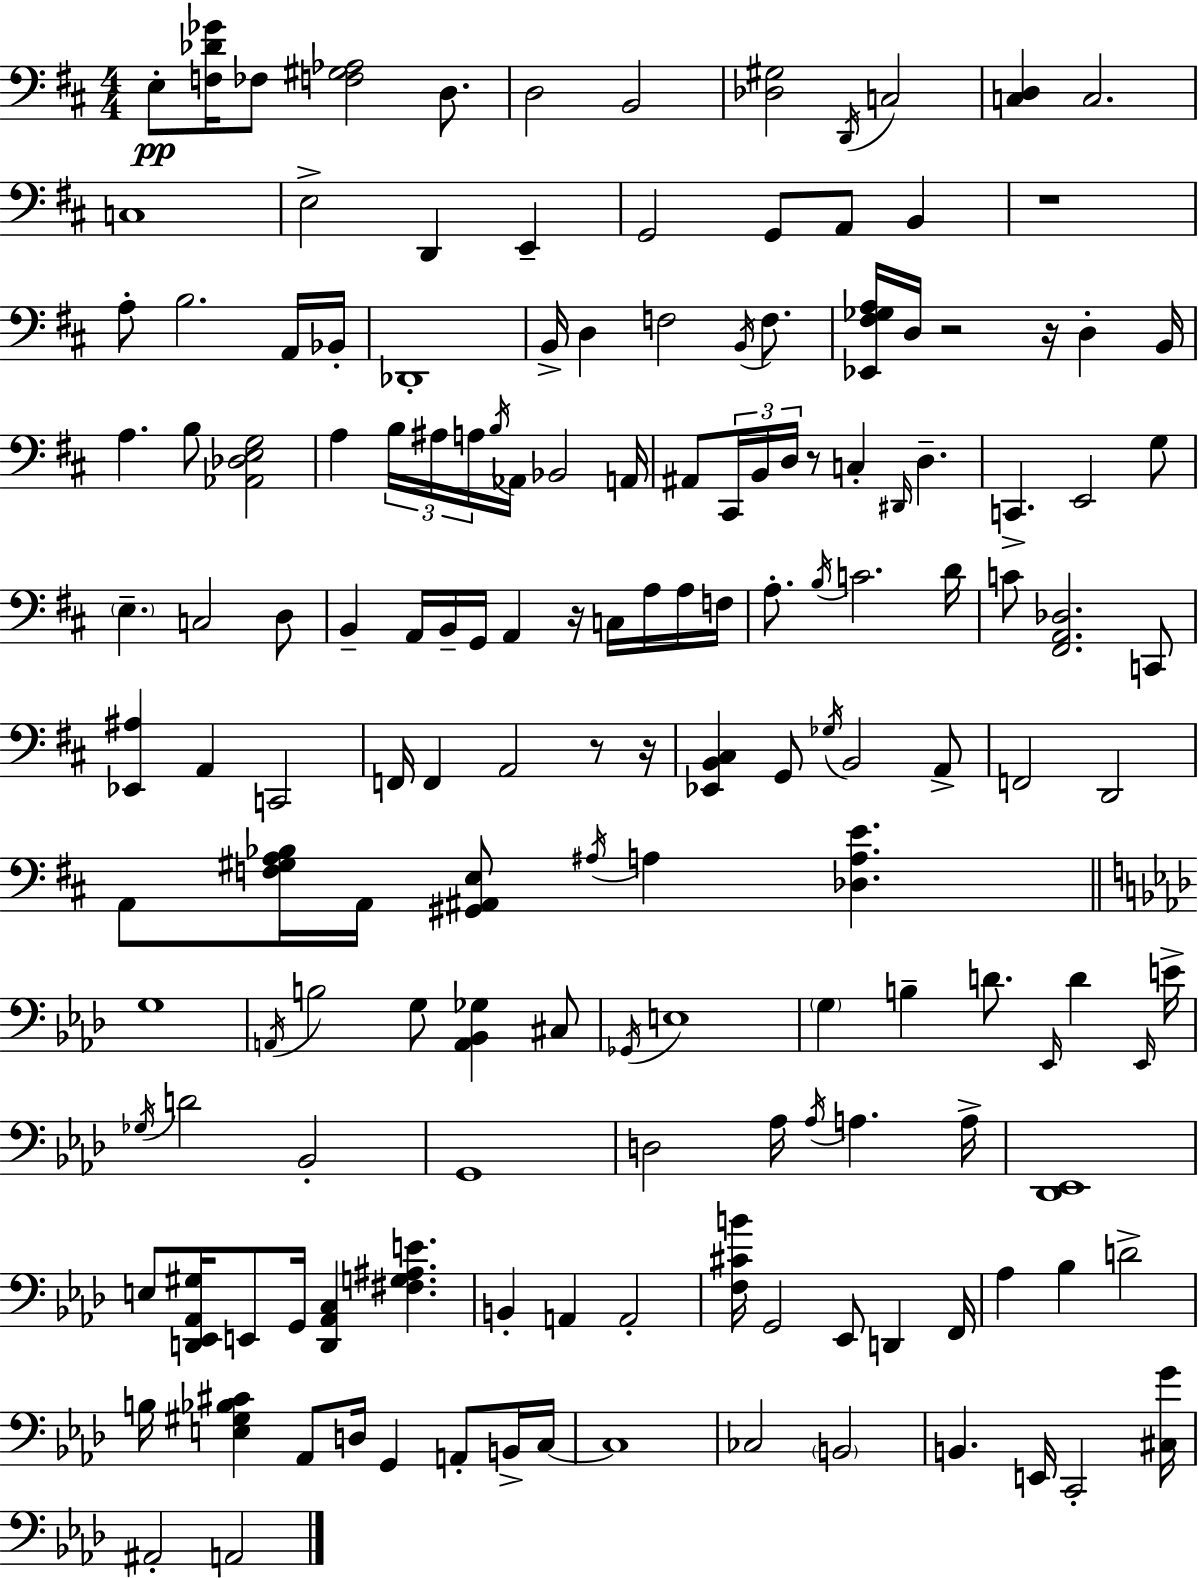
X:1
T:
M:4/4
L:1/8
K:D clef=bass
!pp!.E, [=F,_D_G]/2 _F, [=F,^G,_A,]4 =D,3/2 | D,4 B,,4 | [_D,^G,]4 {/=D,,/2} =C,4 | [=C,D,]2 =C,6 |
=C,8 | !accent!E,4 D,,2 !tenuto!E,,2 | G,,4 G,, A,, B,,2 | z8 |
.A, B,6 A,,/2 ._B,,/2 | ._D,,8 | !accent!B,,/2 D,2 =F,4 {/B,,/2} =F,3/2 | [_E,,F,_G,A,]/2 D,/2 z4 z/2 .D,2 B,,/2 |
A,3 B, [_A,,_D,E,G,]4 | A,2 (3B,/2 ^A,/2 =A,/2 {/B,/2} _A,,/2 _B,,4 =A,,/2 | ^A,, (3C,,/2 B,,/2 D,/2 z .=C,2 {^D,,/2} !tenuto!=D,3 | !accent!=C,,3 E,,4 G, |
!tenuto!E,3 =C,4 D, | !tenuto!B,,2 A,,/2 !tenuto!B,,/2 G,,/2 A,,2 z/2 =C,/2 A,/2 A,/2 =F,/2 | .A,3/2 {/B,/2} =C6 D/2 | =C [F,,A,,_D,]6 =C,, |
[_E,,^A,]2 =A,,2 =C,,4 | =F,,/2 =F,,2 A,,4 z z/2 | [_E,,B,,C,]2 G,, {/_G,/2} B,,4 !accent!A,, | =F,,4 D,,4 |
A,, [=F,^G,A,_B,]/2 A,,/2 [^G,,^A,,E,] {/^A,/2} =A,2 [_D,=A,E]3 ||
K:Ab clef=bass
G,8 | {/=A,,/2} =B,4 G, [=A,,_B,,_G,]2 ^C, | {/_G,,/2} =E,8 | G,2 !tenuto!=B,2 =D3/2 {E,,/2} =D2 {E,,/2} !accent!=E/2 |
{/_G,/2} =D4 .B,,4 | G,,8 | =D,4 A,/2 {/A,/2} =A,3 !accent!=A,/2 | [D,,E,,]8 |
=E, [=D,,_E,,A,,^G,]/2 =E,, =G,,/2 [=D,,A,,C,]2 [^F,=G,^A,=E]3 | .=B,,2 =A,,2 .=A,,4 | [F,^C=B]/2 G,,4 E,, =D,,2 F,,/2 | A,2 B,2 !accent!=D4 |
=B,/2 [=E,^G,_B,^C]2 A,, =D,/2 =G,,2 .=A,, !accent!=B,,/2 =C,/2- | C,8 | _C,4 =B,,4 | =B,,3 =E,,/2 .C,,4 [^C,G]/2 |
.^A,,4 =A,,4 |]